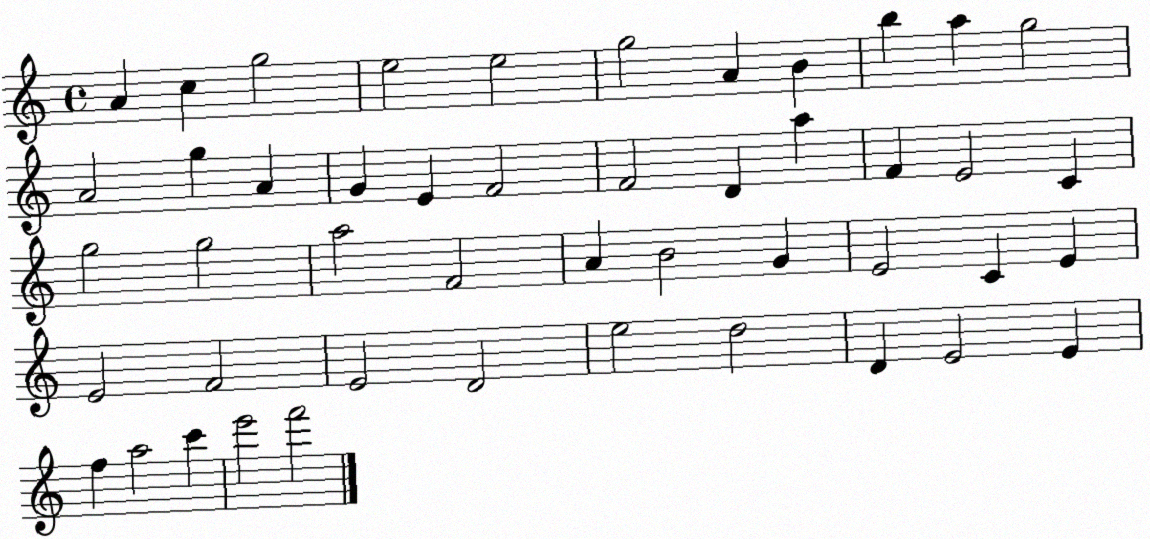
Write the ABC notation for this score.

X:1
T:
M:C
L:1/8
K:C
A2 c2 g4 | e4 e4 | g4 A2 B2 | b2 a2 g4 |
A4 g2 A2 | G2 E2 F4 | F4 D2 a2 | F2 E4 C2 |
g4 g4 | a4 F4 | A2 B4 G2 | E4 C2 E2 |
E4 F4 | E4 D4 | e4 d4 | D2 E4 E2 |
f2 a4 c'2 | e'4 f'4 |]